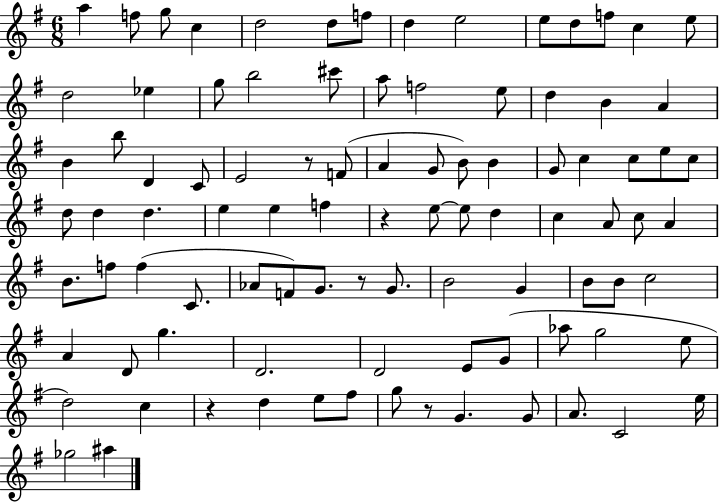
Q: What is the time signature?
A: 6/8